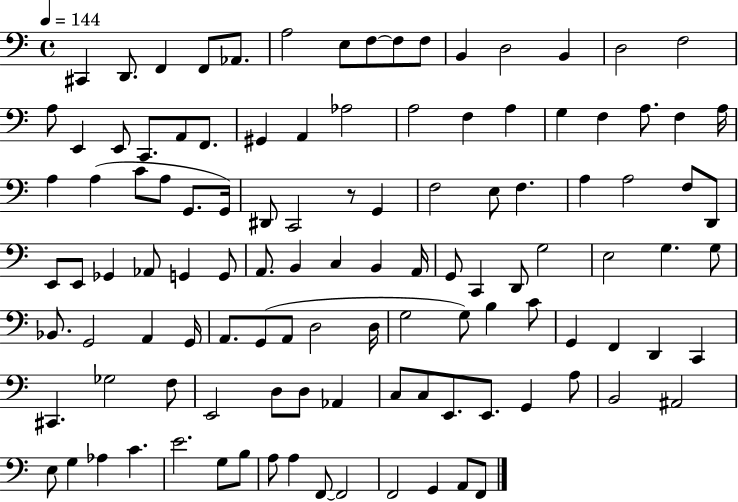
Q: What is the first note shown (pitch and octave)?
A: C#2